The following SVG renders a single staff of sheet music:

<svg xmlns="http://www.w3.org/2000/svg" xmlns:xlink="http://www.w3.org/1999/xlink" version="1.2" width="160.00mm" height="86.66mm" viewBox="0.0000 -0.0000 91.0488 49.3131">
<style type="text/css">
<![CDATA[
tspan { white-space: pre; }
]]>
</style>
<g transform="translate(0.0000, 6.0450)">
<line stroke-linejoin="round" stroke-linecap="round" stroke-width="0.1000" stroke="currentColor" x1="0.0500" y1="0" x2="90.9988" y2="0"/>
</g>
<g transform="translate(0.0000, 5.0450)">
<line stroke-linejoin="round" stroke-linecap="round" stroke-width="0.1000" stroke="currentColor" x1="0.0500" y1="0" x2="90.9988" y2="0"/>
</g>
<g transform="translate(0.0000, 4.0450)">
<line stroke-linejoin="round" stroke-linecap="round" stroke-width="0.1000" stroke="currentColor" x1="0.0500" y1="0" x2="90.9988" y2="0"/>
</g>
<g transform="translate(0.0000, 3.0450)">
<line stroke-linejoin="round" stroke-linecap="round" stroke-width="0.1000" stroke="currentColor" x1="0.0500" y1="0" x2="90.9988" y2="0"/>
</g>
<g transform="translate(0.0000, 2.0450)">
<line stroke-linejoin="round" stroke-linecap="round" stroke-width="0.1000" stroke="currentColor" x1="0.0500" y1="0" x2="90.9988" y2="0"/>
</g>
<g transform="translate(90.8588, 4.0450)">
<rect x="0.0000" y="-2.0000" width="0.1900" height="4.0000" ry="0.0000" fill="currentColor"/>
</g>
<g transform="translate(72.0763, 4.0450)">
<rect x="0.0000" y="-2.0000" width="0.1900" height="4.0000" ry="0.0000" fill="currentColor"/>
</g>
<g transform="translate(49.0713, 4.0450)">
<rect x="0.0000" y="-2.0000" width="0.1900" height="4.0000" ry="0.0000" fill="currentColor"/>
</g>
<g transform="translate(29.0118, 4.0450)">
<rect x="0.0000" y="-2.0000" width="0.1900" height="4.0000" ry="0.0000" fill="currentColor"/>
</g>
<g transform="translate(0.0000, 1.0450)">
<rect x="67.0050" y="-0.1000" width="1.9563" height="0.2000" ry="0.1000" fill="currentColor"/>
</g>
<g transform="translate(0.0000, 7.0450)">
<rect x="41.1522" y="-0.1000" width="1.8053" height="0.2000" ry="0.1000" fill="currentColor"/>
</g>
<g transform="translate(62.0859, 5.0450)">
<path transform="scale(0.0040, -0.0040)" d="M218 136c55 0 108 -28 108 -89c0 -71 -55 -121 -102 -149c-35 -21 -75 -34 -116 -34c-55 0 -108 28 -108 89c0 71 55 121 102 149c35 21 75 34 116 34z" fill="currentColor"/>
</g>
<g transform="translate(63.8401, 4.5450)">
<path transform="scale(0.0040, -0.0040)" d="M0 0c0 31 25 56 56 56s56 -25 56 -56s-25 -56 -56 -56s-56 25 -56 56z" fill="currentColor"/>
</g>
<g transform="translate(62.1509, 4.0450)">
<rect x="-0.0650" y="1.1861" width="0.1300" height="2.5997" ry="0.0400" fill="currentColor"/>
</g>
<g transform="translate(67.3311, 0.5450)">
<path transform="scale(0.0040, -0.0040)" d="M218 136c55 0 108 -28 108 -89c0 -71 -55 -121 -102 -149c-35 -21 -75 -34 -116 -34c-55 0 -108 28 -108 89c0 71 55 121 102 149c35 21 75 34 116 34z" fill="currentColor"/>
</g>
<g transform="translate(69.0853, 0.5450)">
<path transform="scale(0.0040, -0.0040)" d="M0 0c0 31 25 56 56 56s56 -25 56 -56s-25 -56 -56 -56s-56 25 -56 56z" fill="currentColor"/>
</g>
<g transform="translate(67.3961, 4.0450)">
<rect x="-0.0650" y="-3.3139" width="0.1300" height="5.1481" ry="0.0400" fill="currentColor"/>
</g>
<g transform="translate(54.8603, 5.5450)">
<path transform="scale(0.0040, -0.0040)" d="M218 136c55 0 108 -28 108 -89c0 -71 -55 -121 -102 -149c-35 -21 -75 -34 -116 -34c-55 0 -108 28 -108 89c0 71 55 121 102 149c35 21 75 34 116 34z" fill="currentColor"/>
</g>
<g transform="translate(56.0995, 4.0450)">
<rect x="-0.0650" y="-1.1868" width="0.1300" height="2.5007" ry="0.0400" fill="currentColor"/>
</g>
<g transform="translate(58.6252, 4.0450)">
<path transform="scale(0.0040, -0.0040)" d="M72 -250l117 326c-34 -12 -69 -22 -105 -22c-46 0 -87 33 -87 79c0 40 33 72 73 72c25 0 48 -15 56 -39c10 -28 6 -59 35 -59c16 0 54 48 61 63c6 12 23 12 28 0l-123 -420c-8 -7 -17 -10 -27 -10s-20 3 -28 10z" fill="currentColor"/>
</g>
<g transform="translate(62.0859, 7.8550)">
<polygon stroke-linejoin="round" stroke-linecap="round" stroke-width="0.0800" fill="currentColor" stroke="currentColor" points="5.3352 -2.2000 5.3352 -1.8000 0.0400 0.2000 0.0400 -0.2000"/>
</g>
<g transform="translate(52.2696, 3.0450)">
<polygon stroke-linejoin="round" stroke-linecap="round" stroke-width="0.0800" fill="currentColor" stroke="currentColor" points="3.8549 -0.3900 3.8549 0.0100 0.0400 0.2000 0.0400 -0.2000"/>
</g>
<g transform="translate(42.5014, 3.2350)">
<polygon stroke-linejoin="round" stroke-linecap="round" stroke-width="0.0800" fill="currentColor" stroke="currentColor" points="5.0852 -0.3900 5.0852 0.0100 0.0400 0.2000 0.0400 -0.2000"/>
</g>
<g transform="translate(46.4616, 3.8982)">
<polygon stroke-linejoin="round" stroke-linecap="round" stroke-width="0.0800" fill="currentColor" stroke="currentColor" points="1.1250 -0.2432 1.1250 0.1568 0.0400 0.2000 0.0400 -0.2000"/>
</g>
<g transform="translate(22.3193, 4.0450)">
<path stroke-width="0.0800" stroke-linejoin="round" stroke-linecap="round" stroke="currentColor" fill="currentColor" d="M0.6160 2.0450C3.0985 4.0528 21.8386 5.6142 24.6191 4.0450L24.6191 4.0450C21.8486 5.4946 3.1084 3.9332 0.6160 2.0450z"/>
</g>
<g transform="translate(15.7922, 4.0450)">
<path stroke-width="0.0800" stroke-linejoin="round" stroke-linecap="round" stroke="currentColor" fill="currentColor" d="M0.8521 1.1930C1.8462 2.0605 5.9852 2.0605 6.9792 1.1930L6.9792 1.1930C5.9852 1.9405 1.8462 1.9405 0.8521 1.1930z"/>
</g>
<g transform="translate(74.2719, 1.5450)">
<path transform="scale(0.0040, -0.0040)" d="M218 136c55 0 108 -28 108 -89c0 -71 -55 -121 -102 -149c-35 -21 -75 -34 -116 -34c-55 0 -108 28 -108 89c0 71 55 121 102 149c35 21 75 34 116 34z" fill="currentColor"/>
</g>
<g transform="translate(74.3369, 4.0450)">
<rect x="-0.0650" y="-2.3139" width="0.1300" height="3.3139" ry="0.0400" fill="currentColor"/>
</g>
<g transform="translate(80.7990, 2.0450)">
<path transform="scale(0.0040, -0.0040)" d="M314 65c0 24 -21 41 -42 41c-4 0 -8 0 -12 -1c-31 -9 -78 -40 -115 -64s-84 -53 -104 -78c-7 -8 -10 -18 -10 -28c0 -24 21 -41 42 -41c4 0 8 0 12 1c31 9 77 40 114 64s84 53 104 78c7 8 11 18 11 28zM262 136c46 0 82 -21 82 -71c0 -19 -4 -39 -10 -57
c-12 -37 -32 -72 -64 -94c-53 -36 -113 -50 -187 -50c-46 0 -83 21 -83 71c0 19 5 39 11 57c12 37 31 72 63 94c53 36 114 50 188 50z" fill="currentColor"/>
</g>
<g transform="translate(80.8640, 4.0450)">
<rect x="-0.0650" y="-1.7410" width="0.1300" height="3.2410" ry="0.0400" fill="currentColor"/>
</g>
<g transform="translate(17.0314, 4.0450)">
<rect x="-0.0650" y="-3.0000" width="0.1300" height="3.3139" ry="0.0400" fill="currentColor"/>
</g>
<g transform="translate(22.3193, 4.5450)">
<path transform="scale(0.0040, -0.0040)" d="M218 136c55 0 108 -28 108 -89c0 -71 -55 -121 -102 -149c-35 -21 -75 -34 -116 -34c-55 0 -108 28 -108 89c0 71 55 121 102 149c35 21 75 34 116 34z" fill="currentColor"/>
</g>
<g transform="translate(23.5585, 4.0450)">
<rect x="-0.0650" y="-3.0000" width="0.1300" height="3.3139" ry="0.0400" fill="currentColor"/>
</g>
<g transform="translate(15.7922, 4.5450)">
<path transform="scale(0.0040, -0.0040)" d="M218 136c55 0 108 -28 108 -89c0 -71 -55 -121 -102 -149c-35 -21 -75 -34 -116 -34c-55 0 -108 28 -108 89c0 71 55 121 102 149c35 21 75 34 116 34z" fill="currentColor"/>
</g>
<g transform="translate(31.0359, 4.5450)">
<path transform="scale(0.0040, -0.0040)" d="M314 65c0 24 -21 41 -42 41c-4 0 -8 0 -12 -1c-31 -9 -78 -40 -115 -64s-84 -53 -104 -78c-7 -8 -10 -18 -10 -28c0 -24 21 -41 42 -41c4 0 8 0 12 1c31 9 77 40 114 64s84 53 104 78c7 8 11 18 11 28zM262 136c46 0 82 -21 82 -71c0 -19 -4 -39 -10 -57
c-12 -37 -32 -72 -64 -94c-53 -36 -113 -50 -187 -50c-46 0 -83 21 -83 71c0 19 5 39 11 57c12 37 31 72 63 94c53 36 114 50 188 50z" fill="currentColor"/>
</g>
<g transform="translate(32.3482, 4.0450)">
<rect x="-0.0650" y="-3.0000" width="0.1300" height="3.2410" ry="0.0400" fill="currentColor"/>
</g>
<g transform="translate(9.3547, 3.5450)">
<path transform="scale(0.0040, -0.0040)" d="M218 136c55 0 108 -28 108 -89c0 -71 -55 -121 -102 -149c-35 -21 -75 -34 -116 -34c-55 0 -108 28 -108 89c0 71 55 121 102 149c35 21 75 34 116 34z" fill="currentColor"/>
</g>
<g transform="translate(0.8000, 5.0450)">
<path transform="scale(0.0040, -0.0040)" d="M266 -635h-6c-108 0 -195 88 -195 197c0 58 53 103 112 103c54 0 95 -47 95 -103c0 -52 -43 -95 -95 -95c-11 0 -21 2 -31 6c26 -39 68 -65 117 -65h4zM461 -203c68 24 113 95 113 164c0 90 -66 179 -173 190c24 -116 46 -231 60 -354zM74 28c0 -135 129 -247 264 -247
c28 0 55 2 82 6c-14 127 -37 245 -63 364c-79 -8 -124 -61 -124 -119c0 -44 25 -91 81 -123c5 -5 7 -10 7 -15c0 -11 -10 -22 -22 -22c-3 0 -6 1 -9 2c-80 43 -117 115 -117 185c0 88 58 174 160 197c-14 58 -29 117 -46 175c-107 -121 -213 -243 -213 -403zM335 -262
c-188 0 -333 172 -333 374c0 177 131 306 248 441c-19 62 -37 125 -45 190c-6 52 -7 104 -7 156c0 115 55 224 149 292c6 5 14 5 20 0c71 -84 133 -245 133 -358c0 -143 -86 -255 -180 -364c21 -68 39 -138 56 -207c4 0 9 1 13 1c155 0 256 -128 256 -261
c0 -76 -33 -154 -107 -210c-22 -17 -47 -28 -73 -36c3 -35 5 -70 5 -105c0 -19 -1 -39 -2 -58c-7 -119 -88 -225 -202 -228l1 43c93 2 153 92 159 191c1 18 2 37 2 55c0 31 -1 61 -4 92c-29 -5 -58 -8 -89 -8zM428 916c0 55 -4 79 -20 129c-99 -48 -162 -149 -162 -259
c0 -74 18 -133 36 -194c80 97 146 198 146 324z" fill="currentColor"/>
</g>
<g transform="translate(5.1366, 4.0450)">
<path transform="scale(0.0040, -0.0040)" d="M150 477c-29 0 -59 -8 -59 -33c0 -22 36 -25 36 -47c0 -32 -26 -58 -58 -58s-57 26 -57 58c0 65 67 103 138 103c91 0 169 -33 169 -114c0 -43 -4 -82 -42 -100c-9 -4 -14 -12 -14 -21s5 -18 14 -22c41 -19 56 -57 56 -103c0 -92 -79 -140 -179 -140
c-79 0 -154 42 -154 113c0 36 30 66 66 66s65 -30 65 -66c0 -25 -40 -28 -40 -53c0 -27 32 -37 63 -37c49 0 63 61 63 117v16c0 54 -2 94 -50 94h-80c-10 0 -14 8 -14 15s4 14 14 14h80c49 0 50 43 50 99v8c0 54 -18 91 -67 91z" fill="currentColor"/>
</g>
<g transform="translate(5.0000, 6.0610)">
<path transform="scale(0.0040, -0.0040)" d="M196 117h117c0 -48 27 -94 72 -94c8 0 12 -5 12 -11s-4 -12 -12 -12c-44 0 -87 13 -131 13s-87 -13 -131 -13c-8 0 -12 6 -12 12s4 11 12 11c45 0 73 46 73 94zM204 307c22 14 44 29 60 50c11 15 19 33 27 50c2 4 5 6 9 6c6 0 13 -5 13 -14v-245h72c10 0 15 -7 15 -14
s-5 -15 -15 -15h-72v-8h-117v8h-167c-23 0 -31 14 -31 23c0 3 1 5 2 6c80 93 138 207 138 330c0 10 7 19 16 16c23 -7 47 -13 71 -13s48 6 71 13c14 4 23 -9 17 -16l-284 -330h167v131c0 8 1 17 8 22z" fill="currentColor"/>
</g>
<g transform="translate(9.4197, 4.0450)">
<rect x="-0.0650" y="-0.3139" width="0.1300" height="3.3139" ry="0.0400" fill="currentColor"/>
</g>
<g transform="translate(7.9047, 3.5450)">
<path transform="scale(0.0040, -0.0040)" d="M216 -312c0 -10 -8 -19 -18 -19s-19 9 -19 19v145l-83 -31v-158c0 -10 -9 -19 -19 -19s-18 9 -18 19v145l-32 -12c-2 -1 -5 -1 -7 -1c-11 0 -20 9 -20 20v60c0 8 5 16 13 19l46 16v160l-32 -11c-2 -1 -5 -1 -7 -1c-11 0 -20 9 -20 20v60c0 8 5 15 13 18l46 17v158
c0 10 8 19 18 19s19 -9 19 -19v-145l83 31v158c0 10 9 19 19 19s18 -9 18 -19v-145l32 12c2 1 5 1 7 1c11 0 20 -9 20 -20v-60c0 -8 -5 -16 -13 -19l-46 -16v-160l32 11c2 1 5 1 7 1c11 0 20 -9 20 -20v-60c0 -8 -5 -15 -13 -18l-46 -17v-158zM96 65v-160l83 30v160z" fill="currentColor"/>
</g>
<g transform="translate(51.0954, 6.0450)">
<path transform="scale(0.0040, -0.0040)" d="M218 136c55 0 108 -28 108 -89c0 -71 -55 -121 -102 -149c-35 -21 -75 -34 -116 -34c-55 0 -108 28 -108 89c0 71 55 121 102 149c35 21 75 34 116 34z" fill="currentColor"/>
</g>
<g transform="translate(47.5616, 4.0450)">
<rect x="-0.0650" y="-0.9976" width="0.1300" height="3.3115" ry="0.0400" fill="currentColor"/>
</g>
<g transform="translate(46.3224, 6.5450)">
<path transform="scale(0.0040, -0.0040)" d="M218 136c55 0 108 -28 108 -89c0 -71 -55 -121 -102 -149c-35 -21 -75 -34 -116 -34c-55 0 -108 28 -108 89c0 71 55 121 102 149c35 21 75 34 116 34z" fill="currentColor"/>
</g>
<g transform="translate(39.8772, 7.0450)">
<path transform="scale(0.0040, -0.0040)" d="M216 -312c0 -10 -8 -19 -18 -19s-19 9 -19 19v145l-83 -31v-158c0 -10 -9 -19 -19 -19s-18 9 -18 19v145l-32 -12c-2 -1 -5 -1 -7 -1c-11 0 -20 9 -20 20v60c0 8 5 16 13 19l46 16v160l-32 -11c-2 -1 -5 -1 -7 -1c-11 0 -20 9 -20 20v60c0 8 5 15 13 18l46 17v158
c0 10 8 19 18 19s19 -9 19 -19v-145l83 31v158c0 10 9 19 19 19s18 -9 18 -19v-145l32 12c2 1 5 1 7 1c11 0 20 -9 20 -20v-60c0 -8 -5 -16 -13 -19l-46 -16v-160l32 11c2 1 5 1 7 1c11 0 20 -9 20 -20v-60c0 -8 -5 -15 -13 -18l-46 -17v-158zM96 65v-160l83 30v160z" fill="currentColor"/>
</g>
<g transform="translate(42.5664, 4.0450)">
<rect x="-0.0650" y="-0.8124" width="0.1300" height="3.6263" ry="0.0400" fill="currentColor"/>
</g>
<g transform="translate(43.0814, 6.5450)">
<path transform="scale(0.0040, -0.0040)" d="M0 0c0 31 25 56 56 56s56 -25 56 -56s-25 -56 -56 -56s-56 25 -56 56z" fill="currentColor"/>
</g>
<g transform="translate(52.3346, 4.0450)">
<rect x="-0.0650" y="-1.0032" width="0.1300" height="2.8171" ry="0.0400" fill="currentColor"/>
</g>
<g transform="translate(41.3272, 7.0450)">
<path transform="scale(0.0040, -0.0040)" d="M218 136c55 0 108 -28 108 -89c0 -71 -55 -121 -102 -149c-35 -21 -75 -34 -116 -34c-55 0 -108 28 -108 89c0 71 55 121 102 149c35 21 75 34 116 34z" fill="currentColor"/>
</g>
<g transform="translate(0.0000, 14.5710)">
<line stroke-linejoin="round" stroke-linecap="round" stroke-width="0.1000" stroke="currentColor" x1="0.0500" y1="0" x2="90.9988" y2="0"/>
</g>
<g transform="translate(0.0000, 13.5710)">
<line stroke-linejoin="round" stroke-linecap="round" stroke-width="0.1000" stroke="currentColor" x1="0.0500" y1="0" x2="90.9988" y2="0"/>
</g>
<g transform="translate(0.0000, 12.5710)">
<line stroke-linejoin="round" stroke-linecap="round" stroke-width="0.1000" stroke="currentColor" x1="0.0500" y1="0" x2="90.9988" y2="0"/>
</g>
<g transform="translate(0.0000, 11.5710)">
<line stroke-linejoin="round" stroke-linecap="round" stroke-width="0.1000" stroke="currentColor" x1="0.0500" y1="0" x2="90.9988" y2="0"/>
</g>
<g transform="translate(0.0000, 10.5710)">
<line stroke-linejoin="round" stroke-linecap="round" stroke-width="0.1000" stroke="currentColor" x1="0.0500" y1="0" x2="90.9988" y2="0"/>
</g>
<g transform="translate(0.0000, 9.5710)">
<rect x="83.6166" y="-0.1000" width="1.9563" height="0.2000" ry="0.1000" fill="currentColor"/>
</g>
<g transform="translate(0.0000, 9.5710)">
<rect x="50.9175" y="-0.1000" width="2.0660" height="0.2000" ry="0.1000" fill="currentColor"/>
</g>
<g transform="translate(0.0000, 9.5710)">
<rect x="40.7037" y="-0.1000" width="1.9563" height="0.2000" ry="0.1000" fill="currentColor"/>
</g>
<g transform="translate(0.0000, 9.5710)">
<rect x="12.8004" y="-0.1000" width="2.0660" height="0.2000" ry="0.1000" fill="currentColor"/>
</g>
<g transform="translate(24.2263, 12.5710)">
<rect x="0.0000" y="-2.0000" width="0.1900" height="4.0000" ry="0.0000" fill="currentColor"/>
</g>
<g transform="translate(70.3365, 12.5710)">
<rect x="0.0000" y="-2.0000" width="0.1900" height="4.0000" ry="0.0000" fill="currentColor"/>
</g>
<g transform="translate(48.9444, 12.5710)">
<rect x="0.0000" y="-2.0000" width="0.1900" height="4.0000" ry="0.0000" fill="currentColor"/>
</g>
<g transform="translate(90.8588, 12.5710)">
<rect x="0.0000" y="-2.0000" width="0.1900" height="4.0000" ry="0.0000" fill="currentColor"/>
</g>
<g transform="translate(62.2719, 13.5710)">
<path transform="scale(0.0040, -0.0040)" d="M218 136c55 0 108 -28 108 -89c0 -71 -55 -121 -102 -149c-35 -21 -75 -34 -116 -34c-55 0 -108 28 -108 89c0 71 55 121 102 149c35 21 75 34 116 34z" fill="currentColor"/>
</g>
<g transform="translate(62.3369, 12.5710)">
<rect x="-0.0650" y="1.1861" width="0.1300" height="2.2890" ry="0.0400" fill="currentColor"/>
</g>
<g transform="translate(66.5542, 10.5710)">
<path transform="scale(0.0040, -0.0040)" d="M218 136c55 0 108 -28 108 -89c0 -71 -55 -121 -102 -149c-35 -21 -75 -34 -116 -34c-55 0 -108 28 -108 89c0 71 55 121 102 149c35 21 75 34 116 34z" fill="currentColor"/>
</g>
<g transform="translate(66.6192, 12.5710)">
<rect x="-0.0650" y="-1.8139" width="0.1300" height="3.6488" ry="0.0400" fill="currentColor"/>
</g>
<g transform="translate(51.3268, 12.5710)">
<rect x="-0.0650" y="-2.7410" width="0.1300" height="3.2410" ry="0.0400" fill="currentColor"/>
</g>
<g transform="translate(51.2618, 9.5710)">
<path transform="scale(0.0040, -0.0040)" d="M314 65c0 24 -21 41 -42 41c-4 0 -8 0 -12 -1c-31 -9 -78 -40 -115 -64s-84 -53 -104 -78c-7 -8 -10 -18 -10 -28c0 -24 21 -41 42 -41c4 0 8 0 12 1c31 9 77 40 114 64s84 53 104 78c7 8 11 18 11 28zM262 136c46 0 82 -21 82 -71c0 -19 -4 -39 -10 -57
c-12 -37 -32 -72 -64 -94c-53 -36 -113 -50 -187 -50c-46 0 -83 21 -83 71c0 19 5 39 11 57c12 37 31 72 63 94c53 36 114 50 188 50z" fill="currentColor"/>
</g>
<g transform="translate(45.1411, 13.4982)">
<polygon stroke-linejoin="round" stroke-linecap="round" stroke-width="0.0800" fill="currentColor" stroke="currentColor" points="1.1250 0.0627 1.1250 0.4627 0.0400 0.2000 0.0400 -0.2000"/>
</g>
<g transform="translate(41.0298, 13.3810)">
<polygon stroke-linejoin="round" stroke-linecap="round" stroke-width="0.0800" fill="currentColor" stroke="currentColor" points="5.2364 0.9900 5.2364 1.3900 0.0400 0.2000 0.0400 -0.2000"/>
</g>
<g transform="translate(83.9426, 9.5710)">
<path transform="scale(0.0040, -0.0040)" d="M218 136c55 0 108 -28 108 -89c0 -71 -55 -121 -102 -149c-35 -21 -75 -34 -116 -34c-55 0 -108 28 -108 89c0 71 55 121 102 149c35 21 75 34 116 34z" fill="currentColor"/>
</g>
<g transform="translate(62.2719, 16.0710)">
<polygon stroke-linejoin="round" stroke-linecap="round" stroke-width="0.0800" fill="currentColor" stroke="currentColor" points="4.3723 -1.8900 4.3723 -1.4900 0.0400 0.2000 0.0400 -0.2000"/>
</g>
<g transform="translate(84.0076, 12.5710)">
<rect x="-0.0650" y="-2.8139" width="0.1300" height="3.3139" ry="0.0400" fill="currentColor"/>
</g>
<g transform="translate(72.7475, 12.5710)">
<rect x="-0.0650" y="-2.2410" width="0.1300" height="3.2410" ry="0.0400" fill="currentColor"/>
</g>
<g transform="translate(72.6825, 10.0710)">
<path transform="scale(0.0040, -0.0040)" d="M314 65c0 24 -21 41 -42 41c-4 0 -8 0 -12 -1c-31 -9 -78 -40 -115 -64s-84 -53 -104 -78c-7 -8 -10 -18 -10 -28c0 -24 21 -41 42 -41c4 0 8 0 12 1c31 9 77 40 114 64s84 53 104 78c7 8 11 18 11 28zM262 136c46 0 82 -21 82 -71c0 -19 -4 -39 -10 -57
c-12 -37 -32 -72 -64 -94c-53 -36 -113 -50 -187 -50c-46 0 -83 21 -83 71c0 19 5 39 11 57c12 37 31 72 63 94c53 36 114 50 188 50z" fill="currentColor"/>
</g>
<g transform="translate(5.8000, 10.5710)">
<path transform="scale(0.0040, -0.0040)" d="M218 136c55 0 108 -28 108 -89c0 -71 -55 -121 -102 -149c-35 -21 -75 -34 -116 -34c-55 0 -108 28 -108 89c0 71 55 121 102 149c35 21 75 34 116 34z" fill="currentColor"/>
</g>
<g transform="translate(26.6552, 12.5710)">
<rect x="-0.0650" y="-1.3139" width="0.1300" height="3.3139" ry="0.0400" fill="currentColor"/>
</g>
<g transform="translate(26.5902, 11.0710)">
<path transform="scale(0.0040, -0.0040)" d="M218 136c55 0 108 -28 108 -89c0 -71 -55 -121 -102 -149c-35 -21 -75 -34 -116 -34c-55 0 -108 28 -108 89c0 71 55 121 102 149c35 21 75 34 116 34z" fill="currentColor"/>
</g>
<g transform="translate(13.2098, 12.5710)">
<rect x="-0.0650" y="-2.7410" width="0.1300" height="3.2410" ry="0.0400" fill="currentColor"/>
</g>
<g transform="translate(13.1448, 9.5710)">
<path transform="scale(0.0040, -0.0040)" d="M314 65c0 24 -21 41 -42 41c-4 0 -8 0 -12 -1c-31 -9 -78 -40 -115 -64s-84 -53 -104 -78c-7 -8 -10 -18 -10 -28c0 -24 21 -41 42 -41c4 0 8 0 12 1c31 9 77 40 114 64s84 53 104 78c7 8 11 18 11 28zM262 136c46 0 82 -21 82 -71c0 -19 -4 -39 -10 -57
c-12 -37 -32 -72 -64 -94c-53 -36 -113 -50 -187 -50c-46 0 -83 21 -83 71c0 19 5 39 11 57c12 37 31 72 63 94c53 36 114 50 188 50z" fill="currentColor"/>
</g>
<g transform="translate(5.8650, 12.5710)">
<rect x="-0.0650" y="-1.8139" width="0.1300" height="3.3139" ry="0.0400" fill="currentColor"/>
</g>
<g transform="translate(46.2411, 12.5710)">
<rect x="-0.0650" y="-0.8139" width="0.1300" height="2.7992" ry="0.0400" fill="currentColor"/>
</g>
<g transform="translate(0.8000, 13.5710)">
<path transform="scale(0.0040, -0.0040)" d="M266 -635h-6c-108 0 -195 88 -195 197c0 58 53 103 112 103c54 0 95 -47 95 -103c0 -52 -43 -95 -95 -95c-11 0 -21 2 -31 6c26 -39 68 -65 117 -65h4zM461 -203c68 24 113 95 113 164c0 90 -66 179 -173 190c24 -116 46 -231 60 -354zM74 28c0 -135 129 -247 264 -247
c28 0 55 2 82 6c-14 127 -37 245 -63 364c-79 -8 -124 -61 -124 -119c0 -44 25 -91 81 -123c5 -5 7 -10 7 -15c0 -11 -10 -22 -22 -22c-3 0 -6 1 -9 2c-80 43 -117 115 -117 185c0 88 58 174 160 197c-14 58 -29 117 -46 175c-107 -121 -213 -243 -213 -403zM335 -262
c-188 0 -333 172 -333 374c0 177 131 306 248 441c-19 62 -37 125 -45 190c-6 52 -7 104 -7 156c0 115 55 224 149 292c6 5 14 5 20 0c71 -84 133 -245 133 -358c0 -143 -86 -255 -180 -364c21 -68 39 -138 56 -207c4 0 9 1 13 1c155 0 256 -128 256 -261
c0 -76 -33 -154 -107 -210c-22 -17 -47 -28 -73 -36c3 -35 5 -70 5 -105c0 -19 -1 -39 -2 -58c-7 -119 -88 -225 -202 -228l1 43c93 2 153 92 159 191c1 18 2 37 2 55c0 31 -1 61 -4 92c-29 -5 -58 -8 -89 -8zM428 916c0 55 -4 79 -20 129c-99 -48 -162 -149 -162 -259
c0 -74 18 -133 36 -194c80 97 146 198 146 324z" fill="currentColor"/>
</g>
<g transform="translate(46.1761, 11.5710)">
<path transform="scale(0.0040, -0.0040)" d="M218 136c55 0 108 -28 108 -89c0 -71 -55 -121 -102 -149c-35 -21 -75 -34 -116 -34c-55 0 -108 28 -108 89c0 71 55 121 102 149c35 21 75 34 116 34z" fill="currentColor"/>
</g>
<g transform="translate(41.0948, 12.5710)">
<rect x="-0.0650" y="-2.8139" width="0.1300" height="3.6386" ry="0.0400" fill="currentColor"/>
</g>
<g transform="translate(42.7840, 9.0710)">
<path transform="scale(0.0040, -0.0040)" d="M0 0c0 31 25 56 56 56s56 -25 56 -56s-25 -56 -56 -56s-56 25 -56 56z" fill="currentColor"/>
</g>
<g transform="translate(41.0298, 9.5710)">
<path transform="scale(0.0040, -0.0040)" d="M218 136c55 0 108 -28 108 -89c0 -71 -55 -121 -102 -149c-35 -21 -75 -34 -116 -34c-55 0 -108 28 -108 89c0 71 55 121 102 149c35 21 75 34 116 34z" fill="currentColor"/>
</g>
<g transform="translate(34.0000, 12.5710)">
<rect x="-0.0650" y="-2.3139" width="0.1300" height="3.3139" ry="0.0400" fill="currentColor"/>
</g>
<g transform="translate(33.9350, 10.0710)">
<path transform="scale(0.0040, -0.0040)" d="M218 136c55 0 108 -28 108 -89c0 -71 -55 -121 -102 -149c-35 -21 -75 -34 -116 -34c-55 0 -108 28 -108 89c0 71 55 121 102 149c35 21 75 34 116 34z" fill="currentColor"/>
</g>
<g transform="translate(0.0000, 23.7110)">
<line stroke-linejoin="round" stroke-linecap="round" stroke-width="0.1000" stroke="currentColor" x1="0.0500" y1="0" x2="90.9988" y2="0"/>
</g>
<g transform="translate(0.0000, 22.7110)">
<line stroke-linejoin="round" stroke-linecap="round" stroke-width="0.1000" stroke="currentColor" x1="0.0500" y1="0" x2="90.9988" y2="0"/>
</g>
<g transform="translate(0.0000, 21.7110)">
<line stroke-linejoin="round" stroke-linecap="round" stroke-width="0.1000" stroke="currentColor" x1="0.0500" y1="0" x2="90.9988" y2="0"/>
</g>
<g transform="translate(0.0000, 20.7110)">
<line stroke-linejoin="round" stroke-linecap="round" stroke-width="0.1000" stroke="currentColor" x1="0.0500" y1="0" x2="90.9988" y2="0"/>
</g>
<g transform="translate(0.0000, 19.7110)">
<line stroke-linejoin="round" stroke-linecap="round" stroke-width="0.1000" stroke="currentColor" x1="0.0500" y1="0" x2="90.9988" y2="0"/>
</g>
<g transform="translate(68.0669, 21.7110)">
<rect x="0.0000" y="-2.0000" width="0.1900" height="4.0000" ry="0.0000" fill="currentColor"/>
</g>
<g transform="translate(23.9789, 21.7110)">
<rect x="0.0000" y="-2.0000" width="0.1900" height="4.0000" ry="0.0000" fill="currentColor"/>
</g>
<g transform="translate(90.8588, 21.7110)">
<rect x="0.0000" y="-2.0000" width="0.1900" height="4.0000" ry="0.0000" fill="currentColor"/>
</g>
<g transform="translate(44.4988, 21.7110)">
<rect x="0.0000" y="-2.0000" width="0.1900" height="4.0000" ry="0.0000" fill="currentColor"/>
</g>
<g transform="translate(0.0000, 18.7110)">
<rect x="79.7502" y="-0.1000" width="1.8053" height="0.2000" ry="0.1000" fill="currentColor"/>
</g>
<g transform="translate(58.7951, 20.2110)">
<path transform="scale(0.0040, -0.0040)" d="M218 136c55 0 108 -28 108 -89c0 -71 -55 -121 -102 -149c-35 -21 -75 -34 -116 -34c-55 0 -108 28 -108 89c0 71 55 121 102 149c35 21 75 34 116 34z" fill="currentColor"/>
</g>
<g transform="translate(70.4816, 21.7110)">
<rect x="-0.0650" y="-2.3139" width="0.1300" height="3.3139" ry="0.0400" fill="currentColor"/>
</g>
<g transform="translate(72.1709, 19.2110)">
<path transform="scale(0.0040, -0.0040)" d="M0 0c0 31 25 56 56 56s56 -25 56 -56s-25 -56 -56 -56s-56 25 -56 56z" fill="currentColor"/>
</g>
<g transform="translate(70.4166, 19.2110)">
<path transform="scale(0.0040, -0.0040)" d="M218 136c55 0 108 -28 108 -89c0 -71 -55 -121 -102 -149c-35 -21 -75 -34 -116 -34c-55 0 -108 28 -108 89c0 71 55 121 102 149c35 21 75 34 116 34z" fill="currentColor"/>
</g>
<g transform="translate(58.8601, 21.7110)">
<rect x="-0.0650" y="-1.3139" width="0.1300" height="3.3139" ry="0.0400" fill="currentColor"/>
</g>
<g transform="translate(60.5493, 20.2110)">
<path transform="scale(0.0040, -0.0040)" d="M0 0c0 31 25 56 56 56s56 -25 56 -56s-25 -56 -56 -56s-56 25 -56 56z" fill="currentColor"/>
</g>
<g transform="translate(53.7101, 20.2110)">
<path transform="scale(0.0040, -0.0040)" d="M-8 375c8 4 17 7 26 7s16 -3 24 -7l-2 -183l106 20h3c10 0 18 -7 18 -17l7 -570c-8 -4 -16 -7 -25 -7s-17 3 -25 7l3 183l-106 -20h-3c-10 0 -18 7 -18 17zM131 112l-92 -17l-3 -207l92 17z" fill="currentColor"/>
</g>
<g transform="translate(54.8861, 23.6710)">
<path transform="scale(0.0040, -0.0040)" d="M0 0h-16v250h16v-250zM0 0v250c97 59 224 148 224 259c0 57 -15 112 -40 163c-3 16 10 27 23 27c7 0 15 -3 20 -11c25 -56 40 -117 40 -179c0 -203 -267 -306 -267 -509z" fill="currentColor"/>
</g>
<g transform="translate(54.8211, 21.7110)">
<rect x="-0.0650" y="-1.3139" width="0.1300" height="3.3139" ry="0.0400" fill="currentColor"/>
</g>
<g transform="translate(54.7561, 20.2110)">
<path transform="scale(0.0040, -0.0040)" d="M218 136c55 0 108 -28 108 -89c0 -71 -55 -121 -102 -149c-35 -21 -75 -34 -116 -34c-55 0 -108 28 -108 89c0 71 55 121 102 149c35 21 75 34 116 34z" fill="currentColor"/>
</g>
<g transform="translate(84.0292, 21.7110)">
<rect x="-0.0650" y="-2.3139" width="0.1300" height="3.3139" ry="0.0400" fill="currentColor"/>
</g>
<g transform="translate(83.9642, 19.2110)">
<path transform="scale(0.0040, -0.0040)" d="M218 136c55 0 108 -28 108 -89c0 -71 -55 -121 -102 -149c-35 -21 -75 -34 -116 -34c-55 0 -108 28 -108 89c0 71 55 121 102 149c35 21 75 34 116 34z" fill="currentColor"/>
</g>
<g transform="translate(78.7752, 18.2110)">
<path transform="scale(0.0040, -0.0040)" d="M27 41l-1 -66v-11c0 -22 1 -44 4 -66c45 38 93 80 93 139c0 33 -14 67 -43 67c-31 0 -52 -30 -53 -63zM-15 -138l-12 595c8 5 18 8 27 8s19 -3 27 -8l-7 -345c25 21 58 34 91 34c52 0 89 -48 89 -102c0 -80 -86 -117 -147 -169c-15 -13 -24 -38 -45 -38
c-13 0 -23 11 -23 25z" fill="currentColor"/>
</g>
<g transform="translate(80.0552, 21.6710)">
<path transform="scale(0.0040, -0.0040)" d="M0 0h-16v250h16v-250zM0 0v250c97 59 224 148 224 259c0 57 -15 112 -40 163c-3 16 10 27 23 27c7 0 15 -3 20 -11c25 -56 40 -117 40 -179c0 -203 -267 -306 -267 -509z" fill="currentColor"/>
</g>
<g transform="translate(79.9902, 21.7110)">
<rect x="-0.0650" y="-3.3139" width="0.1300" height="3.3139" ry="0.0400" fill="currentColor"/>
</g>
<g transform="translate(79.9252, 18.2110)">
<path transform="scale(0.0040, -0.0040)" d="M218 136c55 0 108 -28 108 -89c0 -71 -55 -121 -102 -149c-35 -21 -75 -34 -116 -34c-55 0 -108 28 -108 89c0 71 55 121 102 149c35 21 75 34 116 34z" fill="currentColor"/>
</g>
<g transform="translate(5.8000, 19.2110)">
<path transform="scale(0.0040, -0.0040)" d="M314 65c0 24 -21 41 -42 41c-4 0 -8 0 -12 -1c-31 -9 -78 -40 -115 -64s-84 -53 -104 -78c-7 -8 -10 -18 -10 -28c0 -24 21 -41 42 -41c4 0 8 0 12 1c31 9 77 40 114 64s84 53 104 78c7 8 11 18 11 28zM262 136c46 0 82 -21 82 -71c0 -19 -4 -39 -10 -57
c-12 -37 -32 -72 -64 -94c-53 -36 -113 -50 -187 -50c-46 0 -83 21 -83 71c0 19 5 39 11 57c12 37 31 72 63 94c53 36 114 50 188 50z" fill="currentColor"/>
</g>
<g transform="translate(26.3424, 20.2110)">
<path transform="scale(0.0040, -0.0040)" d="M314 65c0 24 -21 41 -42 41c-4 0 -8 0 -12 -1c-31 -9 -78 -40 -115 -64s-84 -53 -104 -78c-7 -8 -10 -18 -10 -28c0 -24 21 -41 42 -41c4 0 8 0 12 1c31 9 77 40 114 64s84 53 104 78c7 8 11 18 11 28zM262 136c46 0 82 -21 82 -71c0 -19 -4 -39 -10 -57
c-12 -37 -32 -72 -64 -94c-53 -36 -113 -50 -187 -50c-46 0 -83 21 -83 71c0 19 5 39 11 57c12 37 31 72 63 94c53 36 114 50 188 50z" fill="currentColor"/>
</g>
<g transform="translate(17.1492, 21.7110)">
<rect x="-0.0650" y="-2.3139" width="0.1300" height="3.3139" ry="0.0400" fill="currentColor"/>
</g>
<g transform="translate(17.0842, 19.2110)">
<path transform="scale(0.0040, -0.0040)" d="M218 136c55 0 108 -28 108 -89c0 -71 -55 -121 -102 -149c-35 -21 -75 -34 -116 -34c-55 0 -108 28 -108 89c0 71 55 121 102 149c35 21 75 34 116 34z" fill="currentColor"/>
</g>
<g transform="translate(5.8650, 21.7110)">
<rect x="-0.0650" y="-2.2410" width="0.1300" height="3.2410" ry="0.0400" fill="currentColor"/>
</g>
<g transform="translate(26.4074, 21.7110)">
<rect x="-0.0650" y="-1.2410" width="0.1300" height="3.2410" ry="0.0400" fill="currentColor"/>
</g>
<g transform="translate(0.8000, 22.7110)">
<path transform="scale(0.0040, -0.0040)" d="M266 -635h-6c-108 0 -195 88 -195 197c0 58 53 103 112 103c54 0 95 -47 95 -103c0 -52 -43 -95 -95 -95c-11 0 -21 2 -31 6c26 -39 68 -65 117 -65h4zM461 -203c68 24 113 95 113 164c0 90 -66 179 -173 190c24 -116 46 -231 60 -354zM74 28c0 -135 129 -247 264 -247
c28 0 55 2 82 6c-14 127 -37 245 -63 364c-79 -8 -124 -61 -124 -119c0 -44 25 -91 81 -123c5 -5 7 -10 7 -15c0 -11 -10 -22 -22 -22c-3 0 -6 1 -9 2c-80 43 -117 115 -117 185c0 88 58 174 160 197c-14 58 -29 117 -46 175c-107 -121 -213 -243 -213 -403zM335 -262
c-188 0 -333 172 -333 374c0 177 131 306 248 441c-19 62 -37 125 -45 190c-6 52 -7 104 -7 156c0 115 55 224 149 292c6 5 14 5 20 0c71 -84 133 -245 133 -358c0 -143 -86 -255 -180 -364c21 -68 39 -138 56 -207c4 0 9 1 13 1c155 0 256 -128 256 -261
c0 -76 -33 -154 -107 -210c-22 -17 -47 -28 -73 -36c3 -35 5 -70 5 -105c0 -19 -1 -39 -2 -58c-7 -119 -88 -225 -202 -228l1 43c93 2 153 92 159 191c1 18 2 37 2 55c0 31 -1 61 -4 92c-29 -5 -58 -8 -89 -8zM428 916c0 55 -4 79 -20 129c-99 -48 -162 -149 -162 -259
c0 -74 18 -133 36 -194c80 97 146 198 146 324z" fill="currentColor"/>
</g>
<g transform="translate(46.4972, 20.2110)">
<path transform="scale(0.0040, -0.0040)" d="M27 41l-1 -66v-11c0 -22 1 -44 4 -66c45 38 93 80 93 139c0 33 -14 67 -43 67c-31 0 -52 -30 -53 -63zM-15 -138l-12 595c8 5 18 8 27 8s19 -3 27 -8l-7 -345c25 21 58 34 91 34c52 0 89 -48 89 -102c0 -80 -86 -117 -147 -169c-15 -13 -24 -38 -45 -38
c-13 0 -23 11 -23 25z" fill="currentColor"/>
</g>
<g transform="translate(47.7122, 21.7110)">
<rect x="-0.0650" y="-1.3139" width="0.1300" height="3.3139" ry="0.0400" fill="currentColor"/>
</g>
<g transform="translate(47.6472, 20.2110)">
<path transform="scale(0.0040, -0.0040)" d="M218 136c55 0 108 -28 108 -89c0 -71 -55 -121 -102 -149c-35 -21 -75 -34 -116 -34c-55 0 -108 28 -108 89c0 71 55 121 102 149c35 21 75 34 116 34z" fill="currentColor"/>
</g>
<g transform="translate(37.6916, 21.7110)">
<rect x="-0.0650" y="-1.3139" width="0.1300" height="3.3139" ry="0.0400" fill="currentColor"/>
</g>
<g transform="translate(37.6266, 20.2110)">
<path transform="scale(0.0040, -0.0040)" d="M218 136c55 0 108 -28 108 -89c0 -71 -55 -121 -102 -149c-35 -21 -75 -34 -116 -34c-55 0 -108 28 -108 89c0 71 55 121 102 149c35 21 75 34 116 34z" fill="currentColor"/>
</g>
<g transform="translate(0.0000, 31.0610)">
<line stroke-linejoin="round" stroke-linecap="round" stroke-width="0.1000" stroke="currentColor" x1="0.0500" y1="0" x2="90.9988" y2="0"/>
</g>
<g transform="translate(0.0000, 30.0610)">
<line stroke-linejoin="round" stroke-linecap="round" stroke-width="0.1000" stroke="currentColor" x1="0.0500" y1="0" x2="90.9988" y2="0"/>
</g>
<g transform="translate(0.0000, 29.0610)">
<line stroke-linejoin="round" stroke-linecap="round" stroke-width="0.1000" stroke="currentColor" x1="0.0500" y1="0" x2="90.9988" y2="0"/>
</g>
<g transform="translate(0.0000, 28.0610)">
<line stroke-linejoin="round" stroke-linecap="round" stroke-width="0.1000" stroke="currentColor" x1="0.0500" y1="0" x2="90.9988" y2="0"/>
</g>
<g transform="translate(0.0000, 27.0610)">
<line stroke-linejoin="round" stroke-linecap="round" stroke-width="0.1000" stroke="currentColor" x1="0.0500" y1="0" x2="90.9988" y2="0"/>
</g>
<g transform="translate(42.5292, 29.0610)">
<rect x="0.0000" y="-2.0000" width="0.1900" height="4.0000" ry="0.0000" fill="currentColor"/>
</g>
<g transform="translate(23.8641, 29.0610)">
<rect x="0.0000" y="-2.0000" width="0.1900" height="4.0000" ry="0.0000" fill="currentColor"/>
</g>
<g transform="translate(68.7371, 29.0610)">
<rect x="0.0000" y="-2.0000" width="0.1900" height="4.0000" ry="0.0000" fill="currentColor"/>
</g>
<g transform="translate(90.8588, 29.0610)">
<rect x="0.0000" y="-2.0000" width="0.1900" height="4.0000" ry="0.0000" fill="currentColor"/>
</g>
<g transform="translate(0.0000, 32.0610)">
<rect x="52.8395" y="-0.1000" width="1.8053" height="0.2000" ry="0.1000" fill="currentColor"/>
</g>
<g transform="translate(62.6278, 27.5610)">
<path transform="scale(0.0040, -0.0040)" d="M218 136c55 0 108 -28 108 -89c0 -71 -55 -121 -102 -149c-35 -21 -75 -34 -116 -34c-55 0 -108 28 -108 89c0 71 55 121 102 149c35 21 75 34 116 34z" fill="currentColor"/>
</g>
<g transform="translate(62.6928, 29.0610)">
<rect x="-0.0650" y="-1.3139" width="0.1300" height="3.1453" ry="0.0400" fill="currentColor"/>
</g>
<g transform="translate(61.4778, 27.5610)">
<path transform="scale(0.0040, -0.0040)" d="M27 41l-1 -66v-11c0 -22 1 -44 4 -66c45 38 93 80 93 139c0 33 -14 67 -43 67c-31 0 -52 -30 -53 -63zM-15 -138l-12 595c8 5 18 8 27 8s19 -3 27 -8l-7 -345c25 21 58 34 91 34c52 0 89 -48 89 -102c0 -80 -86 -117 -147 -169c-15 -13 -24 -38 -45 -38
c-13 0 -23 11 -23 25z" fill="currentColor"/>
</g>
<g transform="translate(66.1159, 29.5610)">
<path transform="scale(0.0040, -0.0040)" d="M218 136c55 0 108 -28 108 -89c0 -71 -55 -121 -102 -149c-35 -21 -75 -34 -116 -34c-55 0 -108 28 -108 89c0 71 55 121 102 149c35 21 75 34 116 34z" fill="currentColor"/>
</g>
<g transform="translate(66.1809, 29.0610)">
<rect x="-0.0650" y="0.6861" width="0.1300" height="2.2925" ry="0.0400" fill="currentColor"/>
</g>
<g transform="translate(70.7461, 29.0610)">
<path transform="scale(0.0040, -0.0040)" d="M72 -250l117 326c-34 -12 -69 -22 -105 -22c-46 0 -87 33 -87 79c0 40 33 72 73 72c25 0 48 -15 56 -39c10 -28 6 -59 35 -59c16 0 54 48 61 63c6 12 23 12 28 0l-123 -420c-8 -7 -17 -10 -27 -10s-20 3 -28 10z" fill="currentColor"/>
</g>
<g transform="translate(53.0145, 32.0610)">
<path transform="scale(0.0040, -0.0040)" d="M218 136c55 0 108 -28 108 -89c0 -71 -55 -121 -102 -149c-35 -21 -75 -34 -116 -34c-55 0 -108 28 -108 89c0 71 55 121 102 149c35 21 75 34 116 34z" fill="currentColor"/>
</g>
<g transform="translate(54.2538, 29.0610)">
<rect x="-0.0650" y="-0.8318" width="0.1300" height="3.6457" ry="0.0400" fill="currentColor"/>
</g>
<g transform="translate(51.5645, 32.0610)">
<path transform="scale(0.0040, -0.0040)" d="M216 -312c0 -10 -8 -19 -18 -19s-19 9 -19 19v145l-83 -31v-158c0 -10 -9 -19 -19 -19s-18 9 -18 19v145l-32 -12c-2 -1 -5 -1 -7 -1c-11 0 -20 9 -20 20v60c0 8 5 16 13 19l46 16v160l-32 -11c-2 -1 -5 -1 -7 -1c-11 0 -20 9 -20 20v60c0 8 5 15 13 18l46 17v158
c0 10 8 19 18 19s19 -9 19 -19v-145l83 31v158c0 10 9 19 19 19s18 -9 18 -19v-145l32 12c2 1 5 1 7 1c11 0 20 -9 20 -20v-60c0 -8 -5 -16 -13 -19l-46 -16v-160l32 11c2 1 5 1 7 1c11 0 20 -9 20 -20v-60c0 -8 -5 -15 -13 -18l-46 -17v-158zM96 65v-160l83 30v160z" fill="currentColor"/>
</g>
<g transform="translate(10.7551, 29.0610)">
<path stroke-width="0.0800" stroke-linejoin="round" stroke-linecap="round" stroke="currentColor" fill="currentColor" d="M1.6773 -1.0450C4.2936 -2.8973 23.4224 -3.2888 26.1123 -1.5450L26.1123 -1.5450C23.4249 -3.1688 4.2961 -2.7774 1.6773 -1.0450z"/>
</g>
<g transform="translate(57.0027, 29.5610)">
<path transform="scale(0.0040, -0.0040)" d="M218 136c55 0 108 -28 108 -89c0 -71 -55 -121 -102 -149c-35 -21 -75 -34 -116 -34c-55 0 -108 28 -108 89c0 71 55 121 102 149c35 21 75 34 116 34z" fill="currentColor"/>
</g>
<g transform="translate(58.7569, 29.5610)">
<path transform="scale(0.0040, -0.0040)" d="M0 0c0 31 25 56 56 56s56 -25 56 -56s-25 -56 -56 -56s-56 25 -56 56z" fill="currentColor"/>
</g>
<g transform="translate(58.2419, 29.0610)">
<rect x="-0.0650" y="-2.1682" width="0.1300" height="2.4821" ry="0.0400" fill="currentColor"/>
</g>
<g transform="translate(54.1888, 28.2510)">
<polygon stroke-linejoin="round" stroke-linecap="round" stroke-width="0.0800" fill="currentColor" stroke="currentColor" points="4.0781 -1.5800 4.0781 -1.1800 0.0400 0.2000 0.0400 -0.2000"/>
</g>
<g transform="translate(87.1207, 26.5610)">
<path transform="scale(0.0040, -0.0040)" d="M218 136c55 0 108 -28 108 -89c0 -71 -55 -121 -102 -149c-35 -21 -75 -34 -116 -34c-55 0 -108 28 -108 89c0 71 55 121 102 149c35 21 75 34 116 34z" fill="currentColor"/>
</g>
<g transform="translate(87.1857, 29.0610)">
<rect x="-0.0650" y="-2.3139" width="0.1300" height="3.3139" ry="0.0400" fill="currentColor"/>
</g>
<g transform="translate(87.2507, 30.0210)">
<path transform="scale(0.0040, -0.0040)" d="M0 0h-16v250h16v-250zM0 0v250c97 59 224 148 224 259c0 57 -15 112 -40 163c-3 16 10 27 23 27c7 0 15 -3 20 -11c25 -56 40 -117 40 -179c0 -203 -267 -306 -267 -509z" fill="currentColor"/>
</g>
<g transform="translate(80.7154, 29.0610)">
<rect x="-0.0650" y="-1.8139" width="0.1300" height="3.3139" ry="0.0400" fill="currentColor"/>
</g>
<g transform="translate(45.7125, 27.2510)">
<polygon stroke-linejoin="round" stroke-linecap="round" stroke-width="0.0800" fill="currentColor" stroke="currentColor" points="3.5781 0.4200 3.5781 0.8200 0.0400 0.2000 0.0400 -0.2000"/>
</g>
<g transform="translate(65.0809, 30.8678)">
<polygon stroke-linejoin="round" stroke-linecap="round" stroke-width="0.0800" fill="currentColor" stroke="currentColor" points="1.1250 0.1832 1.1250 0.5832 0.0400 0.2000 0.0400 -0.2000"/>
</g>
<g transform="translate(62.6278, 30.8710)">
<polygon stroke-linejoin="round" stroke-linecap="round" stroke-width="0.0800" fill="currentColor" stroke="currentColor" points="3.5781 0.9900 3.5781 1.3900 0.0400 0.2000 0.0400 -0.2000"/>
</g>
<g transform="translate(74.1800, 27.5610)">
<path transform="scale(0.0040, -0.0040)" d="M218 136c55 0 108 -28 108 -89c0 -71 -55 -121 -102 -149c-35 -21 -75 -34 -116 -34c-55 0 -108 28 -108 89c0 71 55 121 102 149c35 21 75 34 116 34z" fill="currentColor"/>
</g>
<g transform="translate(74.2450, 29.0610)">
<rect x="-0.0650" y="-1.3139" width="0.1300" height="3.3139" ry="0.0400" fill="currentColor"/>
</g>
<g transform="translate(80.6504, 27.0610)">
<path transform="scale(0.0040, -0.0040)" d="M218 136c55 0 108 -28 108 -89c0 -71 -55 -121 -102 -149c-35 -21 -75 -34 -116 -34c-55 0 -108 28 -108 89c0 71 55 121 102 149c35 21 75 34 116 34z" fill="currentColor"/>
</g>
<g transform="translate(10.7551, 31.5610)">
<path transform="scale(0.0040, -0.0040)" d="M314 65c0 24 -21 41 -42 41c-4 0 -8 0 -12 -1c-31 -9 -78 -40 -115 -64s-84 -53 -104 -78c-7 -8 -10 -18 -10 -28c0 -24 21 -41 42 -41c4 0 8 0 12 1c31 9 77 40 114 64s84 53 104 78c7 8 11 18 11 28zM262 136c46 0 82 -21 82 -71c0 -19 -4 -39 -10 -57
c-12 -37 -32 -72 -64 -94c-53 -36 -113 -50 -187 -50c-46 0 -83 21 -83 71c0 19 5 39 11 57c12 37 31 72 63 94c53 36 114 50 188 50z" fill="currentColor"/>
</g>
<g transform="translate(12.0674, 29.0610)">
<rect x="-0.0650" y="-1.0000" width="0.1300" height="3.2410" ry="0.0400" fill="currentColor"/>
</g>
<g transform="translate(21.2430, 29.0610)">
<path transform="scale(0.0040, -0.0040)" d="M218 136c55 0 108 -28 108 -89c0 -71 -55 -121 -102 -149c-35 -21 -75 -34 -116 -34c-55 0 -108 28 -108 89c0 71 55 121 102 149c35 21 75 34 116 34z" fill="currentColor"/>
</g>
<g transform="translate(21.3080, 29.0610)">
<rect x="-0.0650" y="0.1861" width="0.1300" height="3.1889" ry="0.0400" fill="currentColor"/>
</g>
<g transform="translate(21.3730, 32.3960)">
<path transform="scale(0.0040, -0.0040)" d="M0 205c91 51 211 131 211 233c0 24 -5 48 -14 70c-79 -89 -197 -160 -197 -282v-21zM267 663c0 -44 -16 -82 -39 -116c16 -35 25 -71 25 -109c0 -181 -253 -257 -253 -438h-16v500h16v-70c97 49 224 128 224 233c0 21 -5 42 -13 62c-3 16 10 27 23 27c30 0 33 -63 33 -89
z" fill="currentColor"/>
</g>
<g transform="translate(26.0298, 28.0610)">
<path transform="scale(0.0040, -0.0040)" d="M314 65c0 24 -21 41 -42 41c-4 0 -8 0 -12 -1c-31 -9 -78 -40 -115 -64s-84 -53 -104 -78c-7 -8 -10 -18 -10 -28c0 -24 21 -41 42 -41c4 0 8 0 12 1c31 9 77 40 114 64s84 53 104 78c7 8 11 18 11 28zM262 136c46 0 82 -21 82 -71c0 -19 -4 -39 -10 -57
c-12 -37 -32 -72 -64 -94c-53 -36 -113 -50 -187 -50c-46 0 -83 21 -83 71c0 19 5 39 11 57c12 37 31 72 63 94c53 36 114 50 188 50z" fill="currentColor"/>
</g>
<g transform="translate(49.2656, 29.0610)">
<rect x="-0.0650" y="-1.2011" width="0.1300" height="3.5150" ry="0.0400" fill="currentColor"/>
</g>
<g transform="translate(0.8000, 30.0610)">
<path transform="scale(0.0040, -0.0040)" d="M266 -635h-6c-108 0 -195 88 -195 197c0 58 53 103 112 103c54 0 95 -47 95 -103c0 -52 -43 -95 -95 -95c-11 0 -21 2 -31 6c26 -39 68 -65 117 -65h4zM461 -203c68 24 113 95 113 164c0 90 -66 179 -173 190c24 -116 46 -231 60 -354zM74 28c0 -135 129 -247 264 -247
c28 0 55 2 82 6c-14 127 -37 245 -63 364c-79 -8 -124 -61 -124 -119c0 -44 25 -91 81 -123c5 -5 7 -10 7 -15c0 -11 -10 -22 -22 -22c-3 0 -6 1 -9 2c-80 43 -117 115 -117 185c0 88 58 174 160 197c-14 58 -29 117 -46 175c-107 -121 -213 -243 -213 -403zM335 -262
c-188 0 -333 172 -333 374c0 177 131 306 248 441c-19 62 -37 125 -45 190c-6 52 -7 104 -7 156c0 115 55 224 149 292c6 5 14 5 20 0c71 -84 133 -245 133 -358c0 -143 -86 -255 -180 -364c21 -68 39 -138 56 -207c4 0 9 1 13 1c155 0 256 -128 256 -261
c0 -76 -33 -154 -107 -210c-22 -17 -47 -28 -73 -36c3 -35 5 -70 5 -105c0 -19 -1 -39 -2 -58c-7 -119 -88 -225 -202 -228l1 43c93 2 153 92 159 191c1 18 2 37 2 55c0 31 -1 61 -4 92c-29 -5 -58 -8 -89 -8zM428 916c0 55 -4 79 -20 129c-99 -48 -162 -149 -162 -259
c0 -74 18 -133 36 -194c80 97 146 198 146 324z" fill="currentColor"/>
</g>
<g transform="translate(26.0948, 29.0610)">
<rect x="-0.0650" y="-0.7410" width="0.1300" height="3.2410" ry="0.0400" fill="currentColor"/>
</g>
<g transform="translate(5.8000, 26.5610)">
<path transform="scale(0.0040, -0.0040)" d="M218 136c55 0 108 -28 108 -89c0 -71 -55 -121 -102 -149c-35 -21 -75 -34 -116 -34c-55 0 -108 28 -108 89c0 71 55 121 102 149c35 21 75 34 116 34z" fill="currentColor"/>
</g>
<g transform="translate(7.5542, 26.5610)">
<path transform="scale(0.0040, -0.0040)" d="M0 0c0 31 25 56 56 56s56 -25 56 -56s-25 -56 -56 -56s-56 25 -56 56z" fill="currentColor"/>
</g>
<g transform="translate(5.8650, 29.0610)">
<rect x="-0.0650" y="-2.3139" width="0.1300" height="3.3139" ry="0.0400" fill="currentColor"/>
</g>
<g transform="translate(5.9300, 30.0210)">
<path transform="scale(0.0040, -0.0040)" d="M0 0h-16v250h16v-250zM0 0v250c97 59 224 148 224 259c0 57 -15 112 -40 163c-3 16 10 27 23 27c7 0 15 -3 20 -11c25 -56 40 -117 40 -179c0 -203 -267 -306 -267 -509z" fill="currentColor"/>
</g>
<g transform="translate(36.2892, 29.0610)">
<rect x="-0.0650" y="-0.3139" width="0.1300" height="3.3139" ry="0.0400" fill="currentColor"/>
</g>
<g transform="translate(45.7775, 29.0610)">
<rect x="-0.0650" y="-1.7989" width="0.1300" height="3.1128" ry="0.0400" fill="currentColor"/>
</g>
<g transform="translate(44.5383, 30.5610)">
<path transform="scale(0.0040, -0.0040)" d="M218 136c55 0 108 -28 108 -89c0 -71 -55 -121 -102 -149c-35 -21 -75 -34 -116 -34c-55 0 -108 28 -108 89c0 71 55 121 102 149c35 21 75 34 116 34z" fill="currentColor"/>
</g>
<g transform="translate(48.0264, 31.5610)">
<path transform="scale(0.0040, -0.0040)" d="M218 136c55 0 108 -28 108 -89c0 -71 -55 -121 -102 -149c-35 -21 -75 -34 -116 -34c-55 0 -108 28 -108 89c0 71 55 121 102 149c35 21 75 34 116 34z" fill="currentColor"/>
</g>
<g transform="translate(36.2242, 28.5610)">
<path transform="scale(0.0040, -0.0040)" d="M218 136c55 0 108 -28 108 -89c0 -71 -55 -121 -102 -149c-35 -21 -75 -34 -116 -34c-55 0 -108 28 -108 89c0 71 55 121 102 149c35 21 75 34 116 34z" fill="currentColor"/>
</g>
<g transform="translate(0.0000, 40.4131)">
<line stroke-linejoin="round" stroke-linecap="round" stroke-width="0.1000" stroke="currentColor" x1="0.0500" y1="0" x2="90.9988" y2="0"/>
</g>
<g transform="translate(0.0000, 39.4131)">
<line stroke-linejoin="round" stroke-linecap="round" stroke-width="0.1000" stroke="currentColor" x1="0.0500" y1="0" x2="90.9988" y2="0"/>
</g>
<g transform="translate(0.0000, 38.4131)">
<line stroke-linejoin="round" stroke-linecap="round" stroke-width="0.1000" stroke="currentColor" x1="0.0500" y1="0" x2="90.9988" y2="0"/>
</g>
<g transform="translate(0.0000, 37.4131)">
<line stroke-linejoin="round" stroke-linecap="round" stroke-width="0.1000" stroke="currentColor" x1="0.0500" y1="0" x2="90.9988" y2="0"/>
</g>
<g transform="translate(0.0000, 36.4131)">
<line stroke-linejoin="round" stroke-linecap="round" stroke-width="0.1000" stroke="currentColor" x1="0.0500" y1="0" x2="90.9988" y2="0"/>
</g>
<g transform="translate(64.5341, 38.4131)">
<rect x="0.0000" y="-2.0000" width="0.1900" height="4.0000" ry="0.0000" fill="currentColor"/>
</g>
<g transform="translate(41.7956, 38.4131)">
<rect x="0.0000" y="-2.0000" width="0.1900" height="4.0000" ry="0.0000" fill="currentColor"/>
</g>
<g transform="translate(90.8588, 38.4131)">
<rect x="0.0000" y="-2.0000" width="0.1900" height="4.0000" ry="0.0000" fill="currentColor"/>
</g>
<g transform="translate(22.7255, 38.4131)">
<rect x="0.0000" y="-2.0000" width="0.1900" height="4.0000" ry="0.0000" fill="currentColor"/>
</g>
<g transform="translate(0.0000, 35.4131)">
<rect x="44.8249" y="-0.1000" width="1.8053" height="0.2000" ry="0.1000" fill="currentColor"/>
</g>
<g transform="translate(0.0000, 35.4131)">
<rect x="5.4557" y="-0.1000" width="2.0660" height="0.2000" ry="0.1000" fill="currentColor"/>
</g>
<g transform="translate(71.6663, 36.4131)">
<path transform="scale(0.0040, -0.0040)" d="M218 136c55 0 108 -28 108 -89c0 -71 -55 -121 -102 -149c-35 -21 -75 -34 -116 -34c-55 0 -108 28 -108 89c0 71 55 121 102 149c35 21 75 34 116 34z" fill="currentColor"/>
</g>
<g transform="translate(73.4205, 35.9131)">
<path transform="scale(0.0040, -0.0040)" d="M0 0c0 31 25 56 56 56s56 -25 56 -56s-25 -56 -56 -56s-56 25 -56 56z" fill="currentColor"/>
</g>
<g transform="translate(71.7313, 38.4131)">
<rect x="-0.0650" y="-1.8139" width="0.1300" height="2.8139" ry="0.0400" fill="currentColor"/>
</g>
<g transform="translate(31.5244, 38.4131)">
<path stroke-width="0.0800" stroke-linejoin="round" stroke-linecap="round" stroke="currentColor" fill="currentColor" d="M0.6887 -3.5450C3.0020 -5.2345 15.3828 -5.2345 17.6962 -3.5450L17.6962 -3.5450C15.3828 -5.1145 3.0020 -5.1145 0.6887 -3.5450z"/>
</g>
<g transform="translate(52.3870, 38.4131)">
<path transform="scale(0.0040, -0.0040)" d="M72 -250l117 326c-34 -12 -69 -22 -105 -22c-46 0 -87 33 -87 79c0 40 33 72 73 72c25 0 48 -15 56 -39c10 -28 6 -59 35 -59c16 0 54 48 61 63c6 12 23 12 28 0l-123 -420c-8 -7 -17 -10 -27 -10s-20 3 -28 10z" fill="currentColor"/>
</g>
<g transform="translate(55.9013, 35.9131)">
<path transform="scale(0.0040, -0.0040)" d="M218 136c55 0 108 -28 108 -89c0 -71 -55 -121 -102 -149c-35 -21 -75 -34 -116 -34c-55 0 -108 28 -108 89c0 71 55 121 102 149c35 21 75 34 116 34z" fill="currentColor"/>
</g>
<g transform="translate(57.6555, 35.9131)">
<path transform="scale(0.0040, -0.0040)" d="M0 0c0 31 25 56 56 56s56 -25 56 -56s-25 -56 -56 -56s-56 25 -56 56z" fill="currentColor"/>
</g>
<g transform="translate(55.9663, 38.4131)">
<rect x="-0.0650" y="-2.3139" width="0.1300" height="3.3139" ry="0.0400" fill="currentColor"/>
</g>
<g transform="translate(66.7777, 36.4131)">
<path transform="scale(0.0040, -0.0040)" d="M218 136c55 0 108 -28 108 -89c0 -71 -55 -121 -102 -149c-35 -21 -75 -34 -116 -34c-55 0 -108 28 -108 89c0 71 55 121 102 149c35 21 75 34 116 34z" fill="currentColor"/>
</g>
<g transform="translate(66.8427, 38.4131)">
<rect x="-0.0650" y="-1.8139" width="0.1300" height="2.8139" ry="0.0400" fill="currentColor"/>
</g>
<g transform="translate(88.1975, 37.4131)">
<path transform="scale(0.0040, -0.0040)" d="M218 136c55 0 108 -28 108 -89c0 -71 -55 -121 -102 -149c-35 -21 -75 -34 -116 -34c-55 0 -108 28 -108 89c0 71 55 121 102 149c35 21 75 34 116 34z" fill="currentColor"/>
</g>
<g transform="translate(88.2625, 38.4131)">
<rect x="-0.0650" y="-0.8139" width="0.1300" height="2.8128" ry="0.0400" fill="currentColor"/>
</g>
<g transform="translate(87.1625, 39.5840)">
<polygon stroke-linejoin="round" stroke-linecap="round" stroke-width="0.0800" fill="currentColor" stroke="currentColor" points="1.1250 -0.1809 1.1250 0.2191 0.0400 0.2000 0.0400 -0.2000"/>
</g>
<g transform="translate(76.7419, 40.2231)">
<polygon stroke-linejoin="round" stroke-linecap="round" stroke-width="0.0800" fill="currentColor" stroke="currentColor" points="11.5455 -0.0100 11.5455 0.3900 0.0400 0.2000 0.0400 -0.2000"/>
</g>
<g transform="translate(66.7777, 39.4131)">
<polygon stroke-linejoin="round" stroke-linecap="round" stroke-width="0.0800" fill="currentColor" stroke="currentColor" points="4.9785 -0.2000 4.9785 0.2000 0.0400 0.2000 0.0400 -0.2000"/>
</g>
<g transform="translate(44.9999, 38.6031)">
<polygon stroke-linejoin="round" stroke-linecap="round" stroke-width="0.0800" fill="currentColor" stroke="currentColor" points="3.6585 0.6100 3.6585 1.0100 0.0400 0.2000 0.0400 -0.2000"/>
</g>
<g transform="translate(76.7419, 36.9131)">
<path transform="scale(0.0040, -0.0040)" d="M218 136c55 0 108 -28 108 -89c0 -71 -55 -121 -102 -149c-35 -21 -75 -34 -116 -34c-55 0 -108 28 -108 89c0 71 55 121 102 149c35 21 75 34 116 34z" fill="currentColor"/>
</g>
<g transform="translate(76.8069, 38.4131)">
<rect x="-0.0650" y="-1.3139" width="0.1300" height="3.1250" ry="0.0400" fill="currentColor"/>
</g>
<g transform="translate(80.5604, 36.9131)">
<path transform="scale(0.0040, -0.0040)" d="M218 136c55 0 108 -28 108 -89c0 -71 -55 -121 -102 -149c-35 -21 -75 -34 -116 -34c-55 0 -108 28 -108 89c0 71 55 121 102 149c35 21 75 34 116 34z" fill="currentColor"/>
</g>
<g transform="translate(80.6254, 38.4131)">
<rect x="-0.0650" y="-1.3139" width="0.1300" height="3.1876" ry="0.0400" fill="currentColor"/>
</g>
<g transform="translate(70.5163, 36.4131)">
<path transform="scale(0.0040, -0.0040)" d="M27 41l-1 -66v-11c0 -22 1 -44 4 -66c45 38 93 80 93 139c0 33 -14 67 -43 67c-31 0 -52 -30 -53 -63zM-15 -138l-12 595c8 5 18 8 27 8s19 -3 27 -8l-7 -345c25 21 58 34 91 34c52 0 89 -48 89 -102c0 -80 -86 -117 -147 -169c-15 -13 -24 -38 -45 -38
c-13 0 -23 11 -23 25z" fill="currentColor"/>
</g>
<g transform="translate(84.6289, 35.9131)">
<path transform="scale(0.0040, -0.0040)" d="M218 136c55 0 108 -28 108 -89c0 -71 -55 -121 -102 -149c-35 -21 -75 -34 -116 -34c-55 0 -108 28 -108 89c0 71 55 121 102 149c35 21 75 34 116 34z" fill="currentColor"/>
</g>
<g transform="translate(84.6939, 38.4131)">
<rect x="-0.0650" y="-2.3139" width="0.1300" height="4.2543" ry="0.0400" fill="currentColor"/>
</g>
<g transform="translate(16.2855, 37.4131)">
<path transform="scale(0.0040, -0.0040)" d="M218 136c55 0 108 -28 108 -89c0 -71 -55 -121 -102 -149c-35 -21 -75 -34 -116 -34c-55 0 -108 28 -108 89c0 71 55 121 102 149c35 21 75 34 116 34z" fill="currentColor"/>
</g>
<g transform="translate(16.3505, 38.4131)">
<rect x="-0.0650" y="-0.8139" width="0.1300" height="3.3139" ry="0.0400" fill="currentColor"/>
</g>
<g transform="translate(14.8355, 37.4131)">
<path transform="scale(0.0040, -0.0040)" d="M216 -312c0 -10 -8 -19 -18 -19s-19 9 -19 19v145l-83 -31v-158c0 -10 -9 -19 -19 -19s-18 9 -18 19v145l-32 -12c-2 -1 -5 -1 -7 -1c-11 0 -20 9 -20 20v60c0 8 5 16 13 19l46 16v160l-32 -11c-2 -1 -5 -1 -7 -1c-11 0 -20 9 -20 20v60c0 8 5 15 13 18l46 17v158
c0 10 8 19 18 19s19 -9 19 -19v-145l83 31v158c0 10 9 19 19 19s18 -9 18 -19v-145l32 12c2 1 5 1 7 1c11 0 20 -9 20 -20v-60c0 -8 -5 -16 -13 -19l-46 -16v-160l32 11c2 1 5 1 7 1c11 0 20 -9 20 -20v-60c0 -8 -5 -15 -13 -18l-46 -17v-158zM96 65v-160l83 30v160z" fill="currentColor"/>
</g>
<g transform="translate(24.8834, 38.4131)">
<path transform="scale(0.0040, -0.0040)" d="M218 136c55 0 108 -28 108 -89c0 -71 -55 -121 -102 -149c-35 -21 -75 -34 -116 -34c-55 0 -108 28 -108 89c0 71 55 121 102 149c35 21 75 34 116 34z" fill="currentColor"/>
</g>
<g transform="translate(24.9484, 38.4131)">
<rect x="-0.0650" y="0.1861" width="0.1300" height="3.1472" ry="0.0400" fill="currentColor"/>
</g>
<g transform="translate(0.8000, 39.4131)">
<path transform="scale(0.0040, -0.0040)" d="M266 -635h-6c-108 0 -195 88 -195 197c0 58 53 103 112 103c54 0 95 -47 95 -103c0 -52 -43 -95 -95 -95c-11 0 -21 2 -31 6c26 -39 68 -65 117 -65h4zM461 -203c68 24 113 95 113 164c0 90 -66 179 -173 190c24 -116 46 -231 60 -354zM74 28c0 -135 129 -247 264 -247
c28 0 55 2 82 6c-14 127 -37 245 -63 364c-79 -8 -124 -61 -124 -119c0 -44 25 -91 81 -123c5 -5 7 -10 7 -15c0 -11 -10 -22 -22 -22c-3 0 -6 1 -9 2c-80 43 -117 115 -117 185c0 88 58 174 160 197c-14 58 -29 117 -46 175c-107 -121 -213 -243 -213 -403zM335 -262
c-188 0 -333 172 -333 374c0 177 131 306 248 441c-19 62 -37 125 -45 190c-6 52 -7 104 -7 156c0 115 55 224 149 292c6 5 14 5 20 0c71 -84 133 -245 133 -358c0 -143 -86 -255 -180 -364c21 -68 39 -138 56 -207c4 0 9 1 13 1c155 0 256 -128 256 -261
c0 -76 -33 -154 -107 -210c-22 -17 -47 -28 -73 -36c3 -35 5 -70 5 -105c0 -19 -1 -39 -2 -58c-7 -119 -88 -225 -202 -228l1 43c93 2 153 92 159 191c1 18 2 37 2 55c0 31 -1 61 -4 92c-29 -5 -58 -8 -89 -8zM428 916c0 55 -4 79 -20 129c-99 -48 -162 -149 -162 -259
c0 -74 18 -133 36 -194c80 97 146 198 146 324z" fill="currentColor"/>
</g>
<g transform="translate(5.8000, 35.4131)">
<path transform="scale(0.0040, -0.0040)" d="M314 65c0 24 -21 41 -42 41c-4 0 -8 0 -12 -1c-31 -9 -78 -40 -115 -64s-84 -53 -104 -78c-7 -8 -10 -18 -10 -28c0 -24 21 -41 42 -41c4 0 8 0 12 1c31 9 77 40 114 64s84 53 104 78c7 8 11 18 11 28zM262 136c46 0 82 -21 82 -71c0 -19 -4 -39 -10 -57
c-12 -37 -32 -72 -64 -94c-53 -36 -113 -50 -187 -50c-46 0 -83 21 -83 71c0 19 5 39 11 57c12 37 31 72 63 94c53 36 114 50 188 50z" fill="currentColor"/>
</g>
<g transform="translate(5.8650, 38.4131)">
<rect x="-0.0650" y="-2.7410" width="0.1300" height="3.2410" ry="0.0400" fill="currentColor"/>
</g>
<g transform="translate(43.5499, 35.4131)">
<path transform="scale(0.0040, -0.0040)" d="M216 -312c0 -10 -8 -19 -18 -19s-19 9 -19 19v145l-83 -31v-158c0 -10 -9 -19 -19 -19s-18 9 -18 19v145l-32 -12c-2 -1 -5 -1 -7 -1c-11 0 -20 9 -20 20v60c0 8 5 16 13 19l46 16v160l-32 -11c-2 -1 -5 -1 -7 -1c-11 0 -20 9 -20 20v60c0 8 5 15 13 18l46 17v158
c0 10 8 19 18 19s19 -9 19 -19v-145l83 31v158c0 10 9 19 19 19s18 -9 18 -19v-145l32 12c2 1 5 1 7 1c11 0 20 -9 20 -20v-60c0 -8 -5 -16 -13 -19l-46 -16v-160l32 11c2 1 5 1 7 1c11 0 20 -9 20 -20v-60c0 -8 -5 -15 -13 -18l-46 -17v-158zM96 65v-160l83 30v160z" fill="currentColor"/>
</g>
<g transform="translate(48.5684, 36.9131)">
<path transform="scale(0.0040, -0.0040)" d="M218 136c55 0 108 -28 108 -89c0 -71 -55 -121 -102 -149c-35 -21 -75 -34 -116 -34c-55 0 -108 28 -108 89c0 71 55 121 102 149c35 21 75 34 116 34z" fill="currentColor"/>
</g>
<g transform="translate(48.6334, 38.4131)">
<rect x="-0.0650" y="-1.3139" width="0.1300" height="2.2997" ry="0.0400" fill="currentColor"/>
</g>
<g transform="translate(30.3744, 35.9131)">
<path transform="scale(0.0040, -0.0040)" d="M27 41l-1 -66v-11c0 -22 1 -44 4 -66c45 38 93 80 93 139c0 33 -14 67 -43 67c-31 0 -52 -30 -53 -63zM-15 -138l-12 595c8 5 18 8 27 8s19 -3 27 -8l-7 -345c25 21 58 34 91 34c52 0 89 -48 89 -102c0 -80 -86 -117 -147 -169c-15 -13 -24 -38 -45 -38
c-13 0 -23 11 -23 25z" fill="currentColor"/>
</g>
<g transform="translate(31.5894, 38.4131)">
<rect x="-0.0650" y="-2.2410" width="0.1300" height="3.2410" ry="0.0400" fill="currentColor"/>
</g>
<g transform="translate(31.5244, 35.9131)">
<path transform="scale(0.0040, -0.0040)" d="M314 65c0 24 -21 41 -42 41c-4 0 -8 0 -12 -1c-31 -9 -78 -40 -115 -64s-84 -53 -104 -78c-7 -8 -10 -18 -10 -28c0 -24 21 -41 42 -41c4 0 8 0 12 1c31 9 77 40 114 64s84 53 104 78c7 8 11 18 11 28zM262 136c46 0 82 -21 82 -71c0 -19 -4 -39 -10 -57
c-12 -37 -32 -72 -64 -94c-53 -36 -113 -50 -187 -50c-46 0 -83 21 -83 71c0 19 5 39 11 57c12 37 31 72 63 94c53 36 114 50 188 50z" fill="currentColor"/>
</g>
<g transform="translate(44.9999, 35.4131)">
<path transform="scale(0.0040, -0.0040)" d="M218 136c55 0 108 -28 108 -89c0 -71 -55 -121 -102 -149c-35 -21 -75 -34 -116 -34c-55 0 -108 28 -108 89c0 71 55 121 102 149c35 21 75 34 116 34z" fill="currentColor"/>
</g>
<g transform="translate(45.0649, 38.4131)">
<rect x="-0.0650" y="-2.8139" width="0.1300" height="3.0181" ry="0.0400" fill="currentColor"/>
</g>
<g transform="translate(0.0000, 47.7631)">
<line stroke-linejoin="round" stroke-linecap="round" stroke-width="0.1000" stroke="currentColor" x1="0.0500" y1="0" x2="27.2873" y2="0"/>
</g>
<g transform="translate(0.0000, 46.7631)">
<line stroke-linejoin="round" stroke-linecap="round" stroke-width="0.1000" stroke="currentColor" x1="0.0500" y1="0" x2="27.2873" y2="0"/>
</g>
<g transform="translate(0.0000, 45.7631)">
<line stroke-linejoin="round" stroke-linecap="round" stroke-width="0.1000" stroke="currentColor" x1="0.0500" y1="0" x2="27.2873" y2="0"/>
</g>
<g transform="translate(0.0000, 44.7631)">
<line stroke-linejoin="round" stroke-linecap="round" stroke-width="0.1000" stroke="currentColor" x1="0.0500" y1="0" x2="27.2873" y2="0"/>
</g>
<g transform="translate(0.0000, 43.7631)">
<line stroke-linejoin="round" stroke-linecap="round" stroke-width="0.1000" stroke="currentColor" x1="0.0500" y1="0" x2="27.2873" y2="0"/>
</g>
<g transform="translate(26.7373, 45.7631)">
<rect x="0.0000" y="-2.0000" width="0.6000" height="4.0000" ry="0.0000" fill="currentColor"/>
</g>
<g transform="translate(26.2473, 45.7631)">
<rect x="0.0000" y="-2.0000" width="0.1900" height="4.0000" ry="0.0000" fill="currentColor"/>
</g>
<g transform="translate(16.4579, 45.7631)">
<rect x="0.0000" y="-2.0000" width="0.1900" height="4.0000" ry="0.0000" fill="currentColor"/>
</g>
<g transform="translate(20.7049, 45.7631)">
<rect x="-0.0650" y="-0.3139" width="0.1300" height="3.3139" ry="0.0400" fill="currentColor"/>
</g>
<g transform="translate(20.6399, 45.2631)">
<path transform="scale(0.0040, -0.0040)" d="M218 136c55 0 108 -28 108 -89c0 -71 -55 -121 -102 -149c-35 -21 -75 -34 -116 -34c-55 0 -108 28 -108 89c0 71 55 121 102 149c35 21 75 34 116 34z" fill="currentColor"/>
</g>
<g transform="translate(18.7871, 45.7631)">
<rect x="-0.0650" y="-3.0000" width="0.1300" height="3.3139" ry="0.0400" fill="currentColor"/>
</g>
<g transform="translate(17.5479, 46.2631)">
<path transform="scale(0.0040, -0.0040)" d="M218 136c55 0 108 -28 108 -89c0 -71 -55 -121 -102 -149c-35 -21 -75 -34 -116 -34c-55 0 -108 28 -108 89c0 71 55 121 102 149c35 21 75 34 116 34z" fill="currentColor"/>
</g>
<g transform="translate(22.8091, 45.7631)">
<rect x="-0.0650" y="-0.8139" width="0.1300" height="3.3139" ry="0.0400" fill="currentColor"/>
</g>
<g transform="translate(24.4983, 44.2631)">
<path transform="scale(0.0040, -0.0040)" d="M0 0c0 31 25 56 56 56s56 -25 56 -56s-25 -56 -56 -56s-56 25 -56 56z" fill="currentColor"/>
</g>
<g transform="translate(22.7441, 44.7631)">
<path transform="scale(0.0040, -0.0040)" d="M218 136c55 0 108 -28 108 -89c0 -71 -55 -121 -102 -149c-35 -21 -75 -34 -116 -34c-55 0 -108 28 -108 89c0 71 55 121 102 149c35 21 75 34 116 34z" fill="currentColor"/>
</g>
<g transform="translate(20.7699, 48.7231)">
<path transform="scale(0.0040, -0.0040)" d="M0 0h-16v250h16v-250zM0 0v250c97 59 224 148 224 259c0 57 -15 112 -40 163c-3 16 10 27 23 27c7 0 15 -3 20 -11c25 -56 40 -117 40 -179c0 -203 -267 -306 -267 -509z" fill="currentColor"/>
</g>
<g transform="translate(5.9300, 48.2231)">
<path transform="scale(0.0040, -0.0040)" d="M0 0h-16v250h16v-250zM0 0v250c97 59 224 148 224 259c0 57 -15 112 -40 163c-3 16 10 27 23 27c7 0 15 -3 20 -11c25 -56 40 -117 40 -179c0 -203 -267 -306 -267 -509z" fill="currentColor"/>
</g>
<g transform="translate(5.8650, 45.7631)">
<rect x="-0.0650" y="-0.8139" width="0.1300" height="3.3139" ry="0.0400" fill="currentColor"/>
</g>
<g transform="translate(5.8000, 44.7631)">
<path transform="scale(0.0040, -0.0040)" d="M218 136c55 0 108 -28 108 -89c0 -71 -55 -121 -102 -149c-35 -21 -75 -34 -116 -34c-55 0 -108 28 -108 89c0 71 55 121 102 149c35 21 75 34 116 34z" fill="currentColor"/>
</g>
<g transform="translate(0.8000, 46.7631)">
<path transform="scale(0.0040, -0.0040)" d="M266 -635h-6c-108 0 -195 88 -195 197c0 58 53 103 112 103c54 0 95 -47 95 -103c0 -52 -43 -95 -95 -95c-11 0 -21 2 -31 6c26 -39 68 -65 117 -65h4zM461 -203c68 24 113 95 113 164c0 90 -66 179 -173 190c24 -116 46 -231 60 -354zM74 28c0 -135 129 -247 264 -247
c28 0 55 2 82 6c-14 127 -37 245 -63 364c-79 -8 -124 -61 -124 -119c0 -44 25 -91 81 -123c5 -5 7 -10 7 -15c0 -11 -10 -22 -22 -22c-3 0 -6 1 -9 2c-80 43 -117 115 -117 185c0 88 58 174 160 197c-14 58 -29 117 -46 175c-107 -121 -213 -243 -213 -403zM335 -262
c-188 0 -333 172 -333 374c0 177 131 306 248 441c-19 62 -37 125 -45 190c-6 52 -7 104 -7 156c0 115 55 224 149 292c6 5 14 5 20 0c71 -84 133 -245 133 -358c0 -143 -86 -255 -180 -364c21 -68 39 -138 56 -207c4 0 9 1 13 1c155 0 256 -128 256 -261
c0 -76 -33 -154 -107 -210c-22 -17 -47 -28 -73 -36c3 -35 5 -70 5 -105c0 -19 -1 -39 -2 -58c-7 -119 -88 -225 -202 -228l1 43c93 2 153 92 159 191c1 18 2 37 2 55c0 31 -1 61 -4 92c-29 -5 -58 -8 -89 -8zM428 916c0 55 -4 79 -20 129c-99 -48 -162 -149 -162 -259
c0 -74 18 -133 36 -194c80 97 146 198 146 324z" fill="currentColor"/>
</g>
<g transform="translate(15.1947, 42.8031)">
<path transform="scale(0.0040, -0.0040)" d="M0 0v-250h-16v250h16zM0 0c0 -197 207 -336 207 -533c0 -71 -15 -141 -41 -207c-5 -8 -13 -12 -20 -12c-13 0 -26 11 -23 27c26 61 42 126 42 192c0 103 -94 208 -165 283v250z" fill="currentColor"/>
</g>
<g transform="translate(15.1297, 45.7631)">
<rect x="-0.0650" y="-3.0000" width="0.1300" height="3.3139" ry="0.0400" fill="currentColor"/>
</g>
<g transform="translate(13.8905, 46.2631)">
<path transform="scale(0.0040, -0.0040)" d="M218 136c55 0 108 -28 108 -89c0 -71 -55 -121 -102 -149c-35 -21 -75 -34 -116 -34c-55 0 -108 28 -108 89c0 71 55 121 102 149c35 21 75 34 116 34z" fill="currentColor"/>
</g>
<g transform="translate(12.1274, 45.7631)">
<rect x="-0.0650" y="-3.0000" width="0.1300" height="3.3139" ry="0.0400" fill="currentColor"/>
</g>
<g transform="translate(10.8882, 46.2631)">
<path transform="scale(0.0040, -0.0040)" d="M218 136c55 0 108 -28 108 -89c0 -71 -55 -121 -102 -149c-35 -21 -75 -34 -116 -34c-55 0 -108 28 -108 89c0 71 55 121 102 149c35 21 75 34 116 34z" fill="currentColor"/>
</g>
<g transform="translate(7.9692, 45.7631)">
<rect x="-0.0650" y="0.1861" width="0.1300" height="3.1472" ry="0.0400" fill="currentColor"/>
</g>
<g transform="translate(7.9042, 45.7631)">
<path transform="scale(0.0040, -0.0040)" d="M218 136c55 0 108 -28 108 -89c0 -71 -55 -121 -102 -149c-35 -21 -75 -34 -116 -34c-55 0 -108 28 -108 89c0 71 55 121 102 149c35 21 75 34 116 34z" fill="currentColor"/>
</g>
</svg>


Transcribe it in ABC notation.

X:1
T:
M:3/4
L:1/8
K:C
^c2 A2- (A2 | A4 ^C3/2 D/2) | E F z G3/2 b3/2 | g2 f4 |
f2 a4 | e2 g2 a3/2 d/2 | a4 G f | g4 a2 |
g4 g2 | e4 e2 | _e2 =e =e3 | g3 _b g2 |
g3/2 (D4 B/2 | d4 c2) | F D ^C A3/2 _e A/2 | z e2 f2 g |
a4 ^d2 | B2 (_g4 | ^a e) z g3 | f _f3/2 e e g d/2 |
d B2 A2 A | A2 c d3 |]